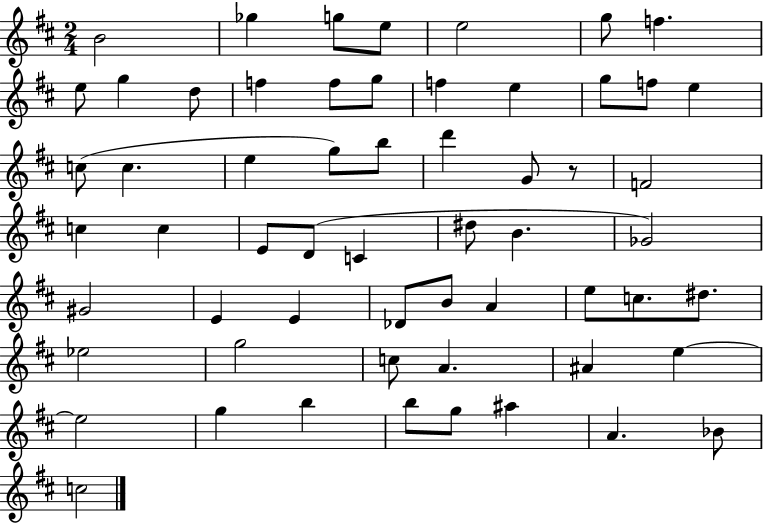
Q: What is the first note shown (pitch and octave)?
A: B4